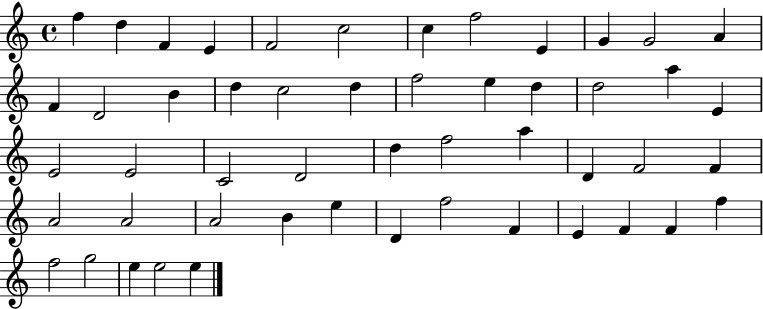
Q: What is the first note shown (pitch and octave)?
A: F5